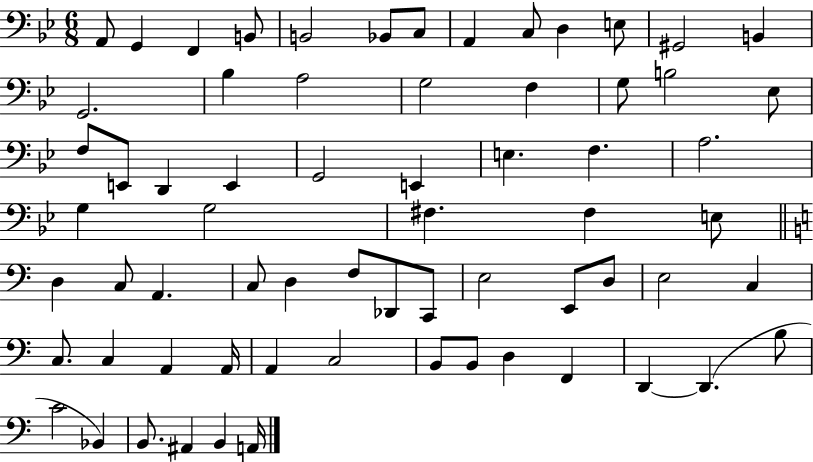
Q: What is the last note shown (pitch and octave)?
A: A2